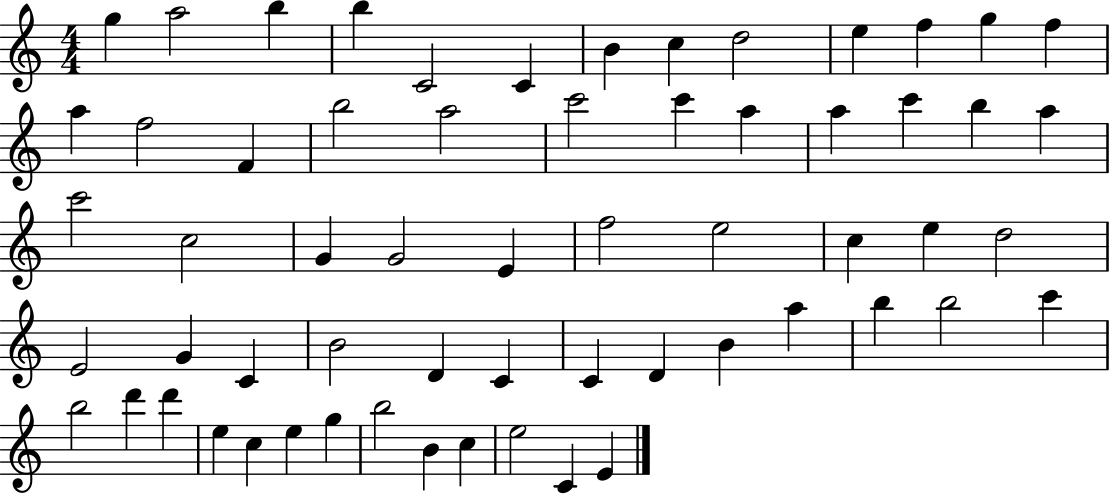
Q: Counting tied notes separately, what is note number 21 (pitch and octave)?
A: A5